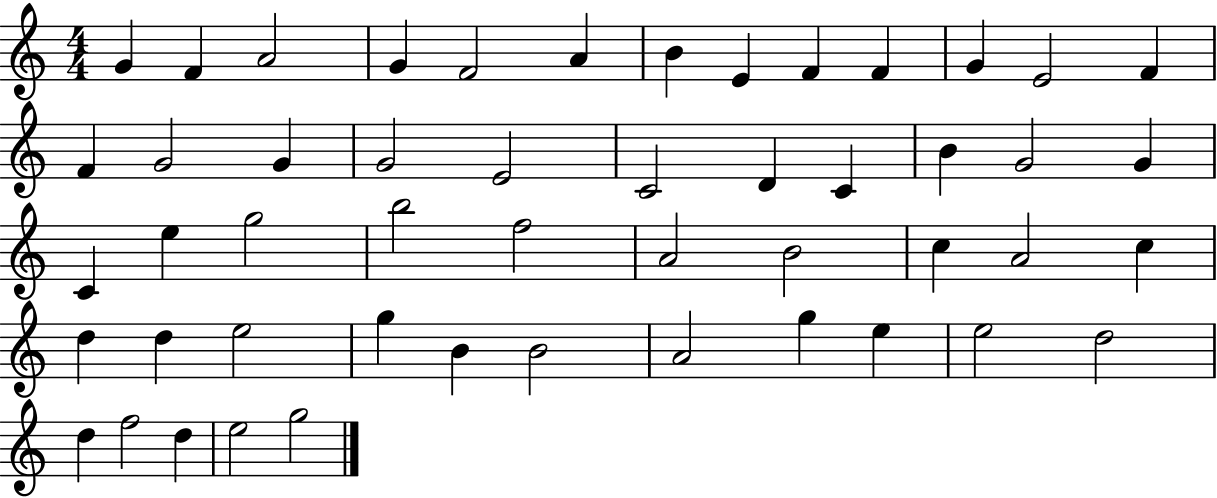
X:1
T:
M:4/4
L:1/8
K:C
G2 F2 A4 | G2 F4 A2 | B2 E2 F2 F2 | G2 E4 F2 |
F2 G4 G2 | G4 E4 | C4 D2 C2 | B2 G4 G2 |
C2 e2 g4 | b4 f4 | A4 B4 | c2 A4 c2 |
d2 d2 e4 | g2 B2 B4 | A4 g2 e2 | e4 d4 |
d2 f4 d2 | e4 g4 |]